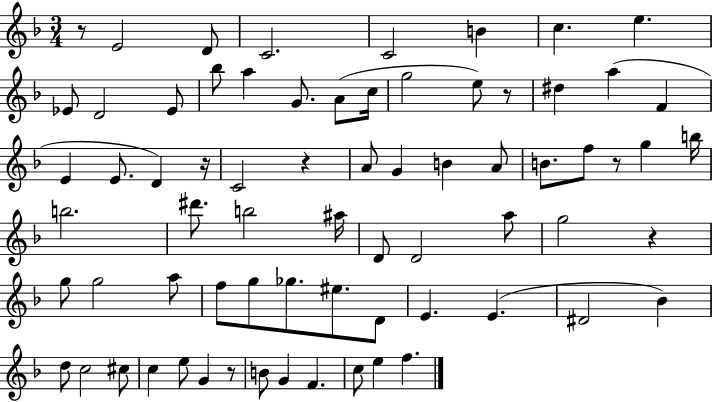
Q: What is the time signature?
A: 3/4